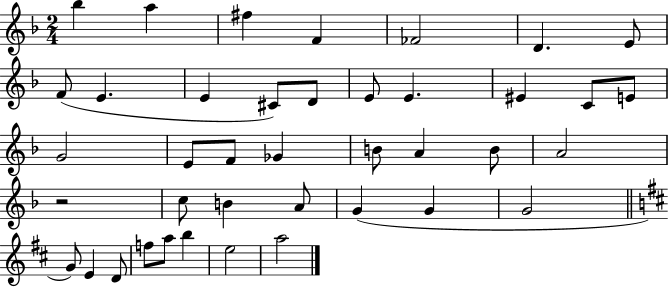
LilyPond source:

{
  \clef treble
  \numericTimeSignature
  \time 2/4
  \key f \major
  bes''4 a''4 | fis''4 f'4 | fes'2 | d'4. e'8 | \break f'8( e'4. | e'4 cis'8) d'8 | e'8 e'4. | eis'4 c'8 e'8 | \break g'2 | e'8 f'8 ges'4 | b'8 a'4 b'8 | a'2 | \break r2 | c''8 b'4 a'8 | g'4( g'4 | g'2 | \break \bar "||" \break \key d \major g'8) e'4 d'8 | f''8 a''8 b''4 | e''2 | a''2 | \break \bar "|."
}